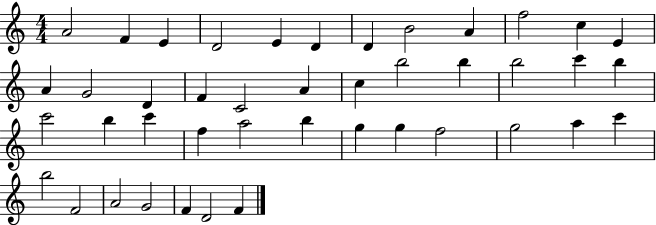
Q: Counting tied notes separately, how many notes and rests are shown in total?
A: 43